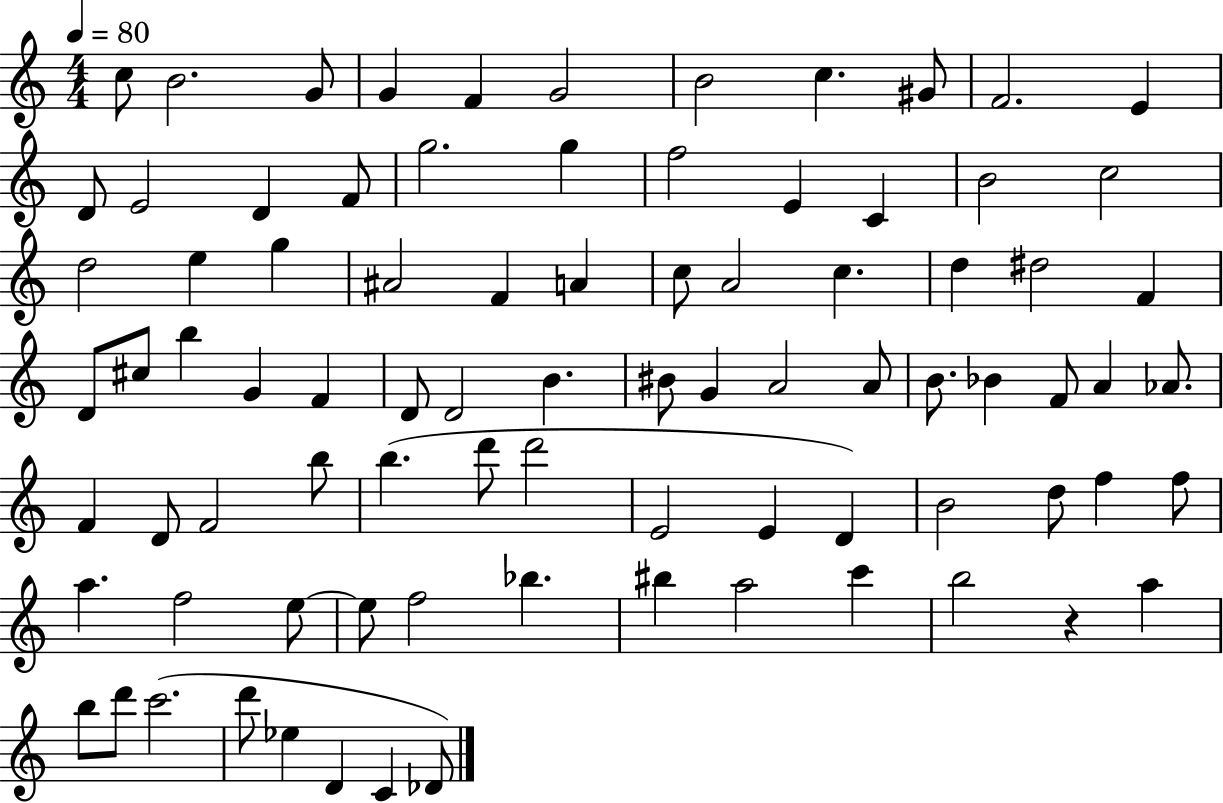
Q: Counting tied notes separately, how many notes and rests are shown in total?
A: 85